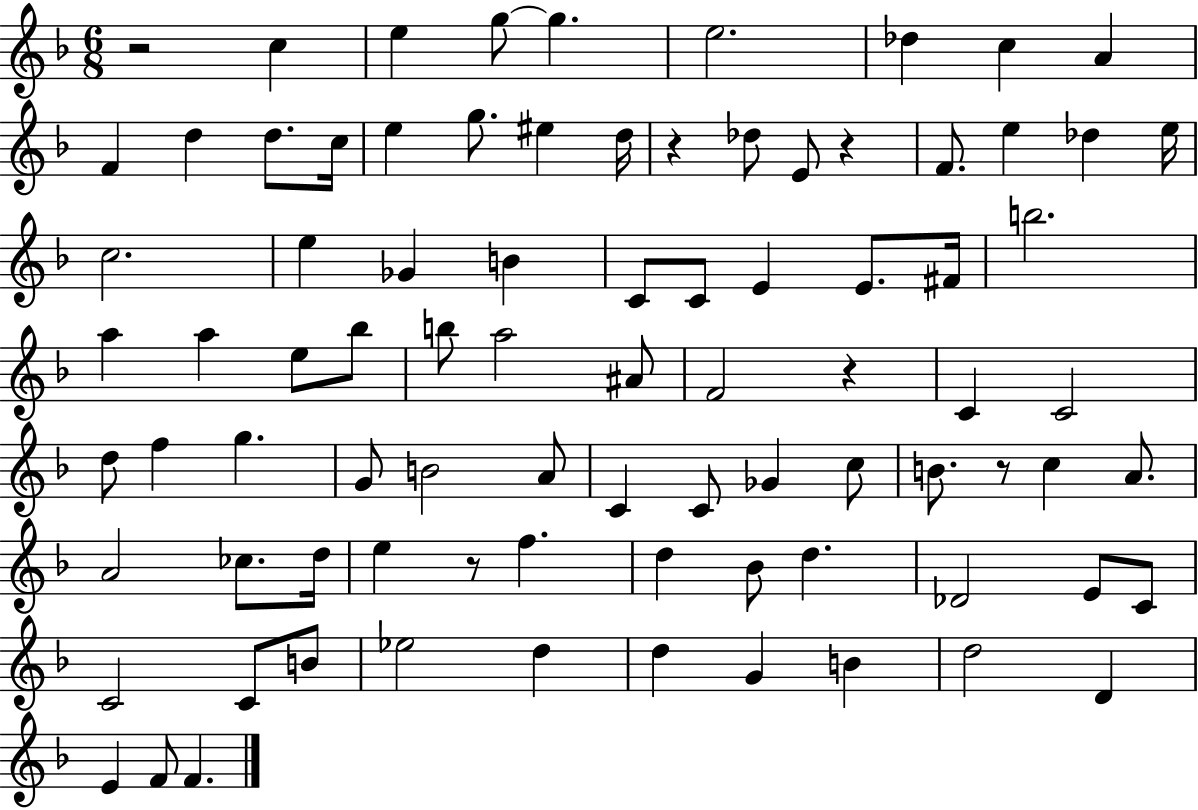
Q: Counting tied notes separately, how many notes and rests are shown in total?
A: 85